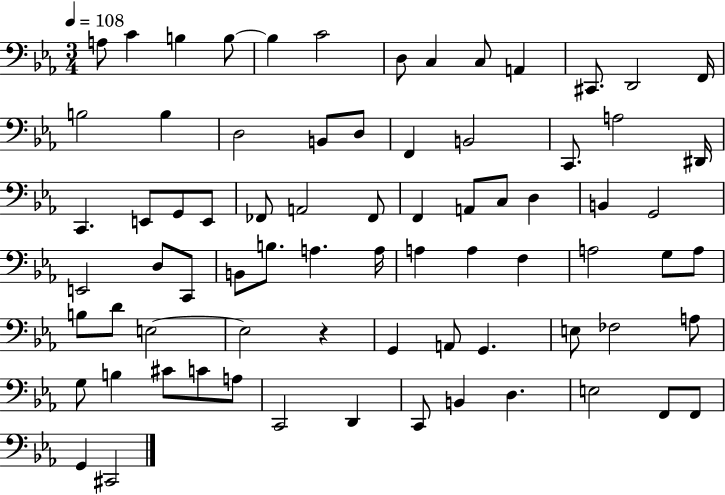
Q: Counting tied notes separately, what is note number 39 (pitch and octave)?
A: C2